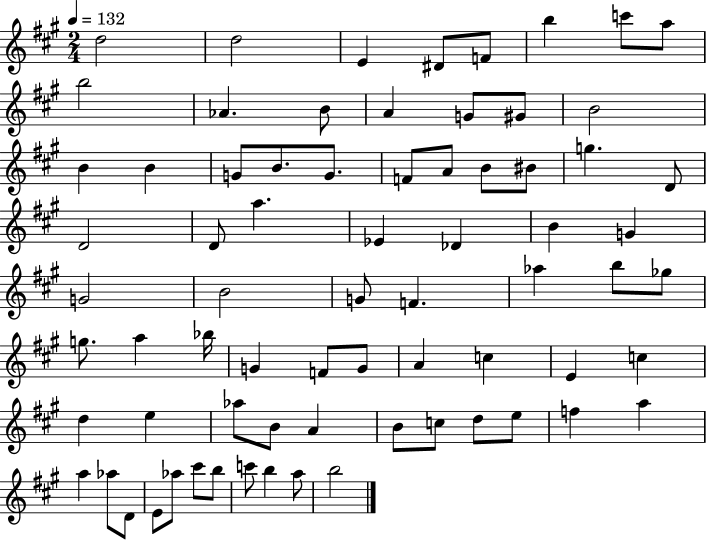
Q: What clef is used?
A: treble